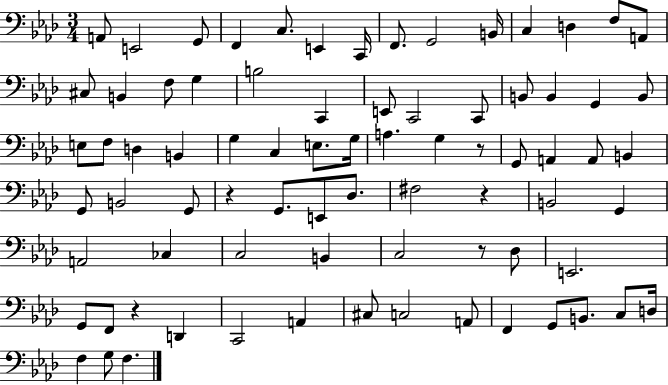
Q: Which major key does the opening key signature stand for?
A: Ab major